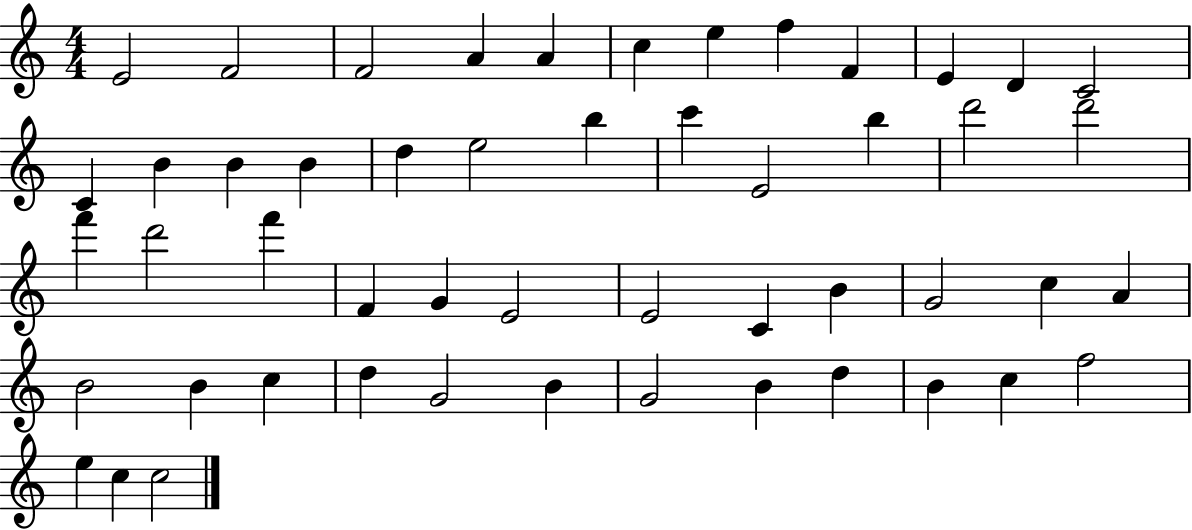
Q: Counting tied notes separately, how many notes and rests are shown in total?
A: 51